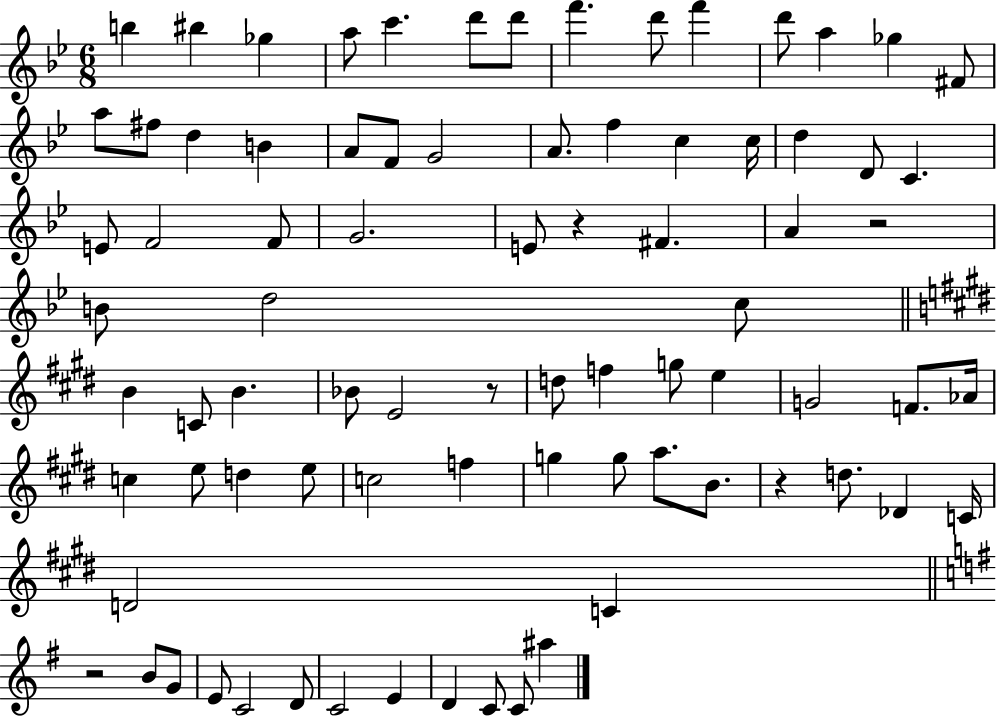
{
  \clef treble
  \numericTimeSignature
  \time 6/8
  \key bes \major
  b''4 bis''4 ges''4 | a''8 c'''4. d'''8 d'''8 | f'''4. d'''8 f'''4 | d'''8 a''4 ges''4 fis'8 | \break a''8 fis''8 d''4 b'4 | a'8 f'8 g'2 | a'8. f''4 c''4 c''16 | d''4 d'8 c'4. | \break e'8 f'2 f'8 | g'2. | e'8 r4 fis'4. | a'4 r2 | \break b'8 d''2 c''8 | \bar "||" \break \key e \major b'4 c'8 b'4. | bes'8 e'2 r8 | d''8 f''4 g''8 e''4 | g'2 f'8. aes'16 | \break c''4 e''8 d''4 e''8 | c''2 f''4 | g''4 g''8 a''8. b'8. | r4 d''8. des'4 c'16 | \break d'2 c'4 | \bar "||" \break \key g \major r2 b'8 g'8 | e'8 c'2 d'8 | c'2 e'4 | d'4 c'8 c'8 ais''4 | \break \bar "|."
}